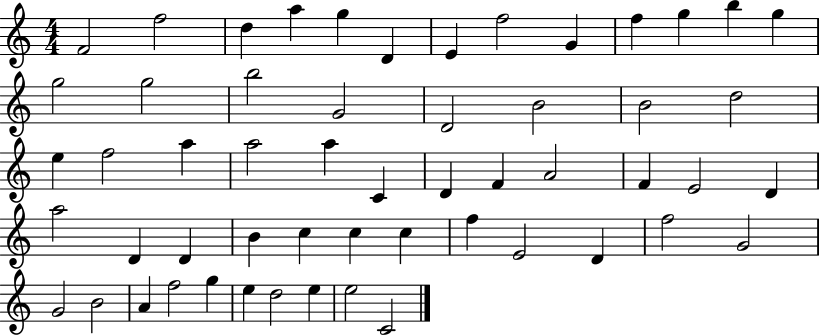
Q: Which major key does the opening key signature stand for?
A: C major